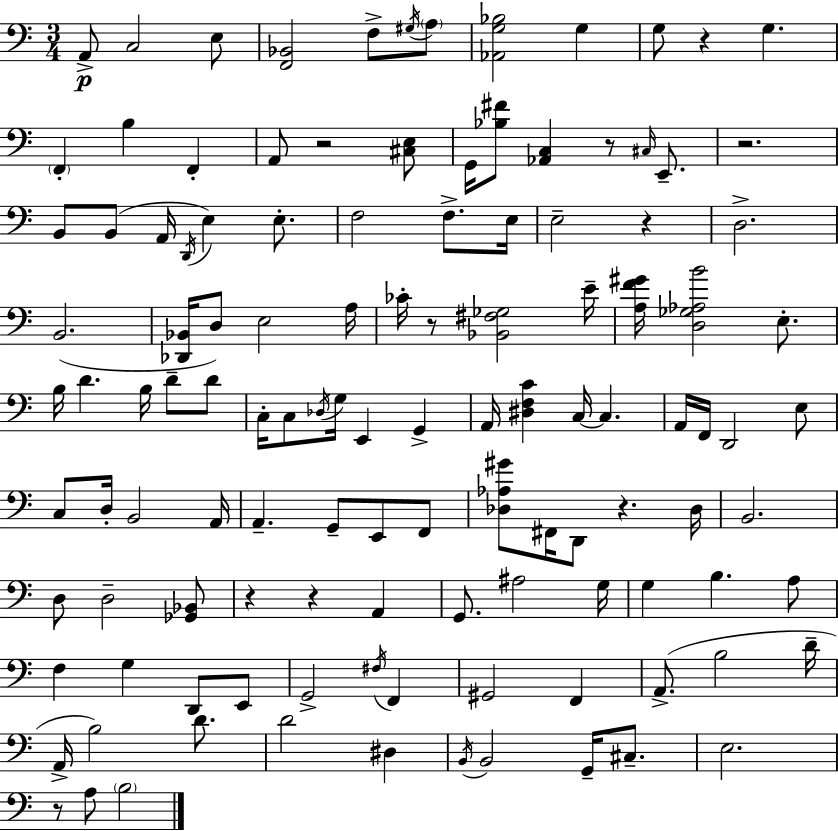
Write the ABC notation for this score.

X:1
T:
M:3/4
L:1/8
K:C clef=bass
!p!!accent!A,, C,4 E, | [F,,_B,,]4 !accent!F, {/^G,/2} A, | [_A,,G,_B,]4 G,2 | G, z2 G,3 |
.F,,2 B,2 .F,,2 | A,, z4 [^C,E,] | G,,/2 [_B,^F] [_A,,C,]2 z {^C,/2} !tenuto!E,,3/2 | z6 |
B,, (B,, A,,/2 {/D,,/2} E,2) .E,3/2 | F,4 !accent!F,3/2 E,/2 | !tenuto!E,4 z2 | !accent!D,6 |
(B,,6 | [_D,,_B,,]/2 =D,) E,4 A,/2 | ._C/2 z [_B,,^F,_G,]4 !tenuto!E/2 | [A,F^G]/2 [D,_G,_A,B]4 .E,3/2 |
B,/2 D3 B,/2 !tenuto!D D | .C,/2 C, {/_D,/2} G,/2 E,,2 !accent!G,,2 | A,,/2 [^D,F,C]2 C,/2- C,3 | A,,/2 F,,/2 D,,4 E, |
C, .D,/2 B,,4 A,,/2 | !tenuto!A,,3 !tenuto!G,, E,, F,, | [_D,_A,^G] ^F,,/2 =D,, z3 _D,/2 | B,,6 |
D, !tenuto!D,4 [_G,,_B,,] | z2 z2 A,,2 | G,,3/2 ^A,4 G,/2 | G,2 B,3 A, |
F,2 G,2 D,, E,, | !accent!G,,4 {/^F,/2} =F,,2 | ^G,,4 F,,2 | (!accent!A,,3/2 B,4 !tenuto!D/2 |
!accent!A,,/2 B,4) D3/2 | D4 ^D,2 | {/B,,/2} B,,4 !tenuto!G,,/2 !tenuto!^C,3/2 | E,6 |
z A, B,4 |]